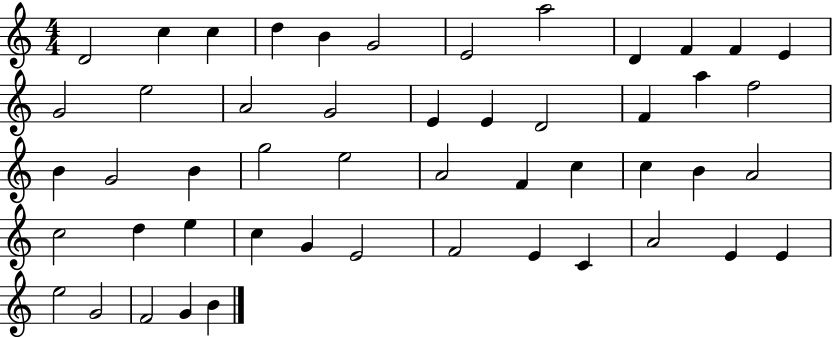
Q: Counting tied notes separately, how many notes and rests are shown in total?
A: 50